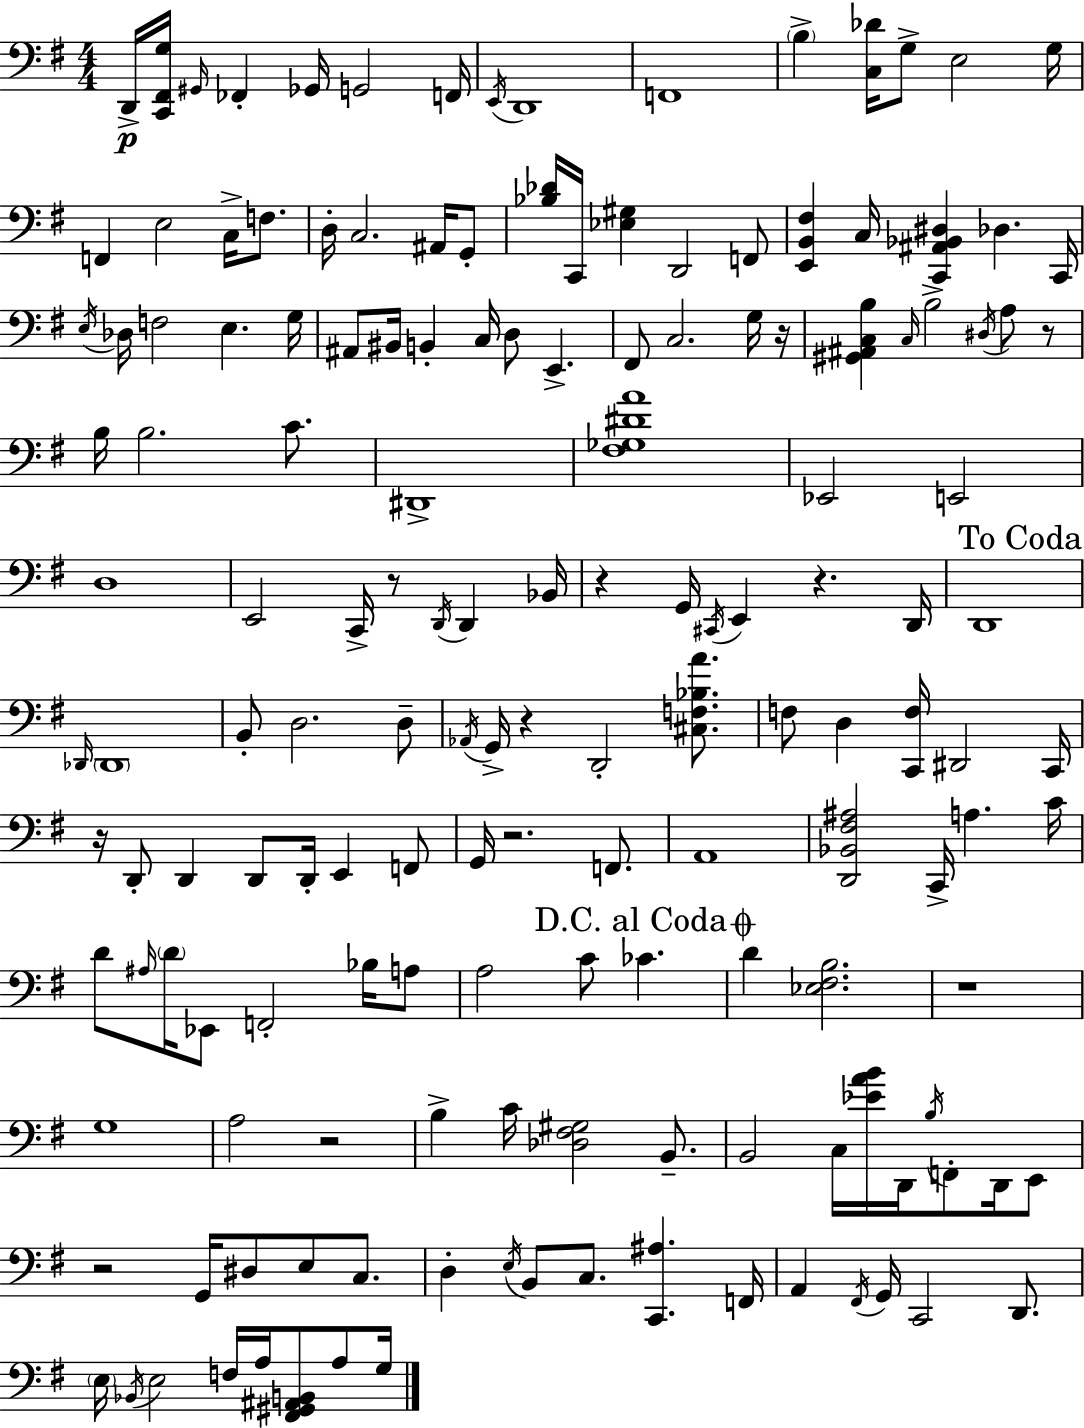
D2/s [C2,F#2,G3]/s {G#2/s} Fb2/q Gb2/s G2/h F2/s {E2/s} D2/w F2/w B3/q [C3,Db4]/s G3/e E3/h G3/s F2/q E3/h C3/s F3/e. D3/s C3/h. A#2/s G2/e [Bb3,Db4]/s C2/s [Eb3,G#3]/q D2/h F2/e [E2,B2,F#3]/q C3/s [C2,A#2,Bb2,D#3]/q Db3/q. C2/s {E3/s} Db3/s F3/h E3/q. G3/s A#2/e B#2/s B2/q C3/s D3/e E2/q. F#2/e C3/h. G3/s R/s [G#2,A#2,C3,B3]/q {C3/s} B3/h {D#3/s} A3/e R/e B3/s B3/h. C4/e. D#2/w [F#3,Gb3,D#4,A4]/w Eb2/h E2/h D3/w E2/h C2/s R/e {D2/s} D2/q Bb2/s R/q G2/s {C#2/s} E2/q R/q. D2/s D2/w {Db2/s} Db2/w B2/e D3/h. D3/e {Ab2/s} G2/s R/q D2/h [C#3,F3,Bb3,A4]/e. F3/e D3/q [C2,F3]/s D#2/h C2/s R/s D2/e D2/q D2/e D2/s E2/q F2/e G2/s R/h. F2/e. A2/w [D2,Bb2,F#3,A#3]/h C2/s A3/q. C4/s D4/e {A#3/s} D4/s Eb2/e F2/h Bb3/s A3/e A3/h C4/e Cb4/q. D4/q [Eb3,F#3,B3]/h. R/w G3/w A3/h R/h B3/q C4/s [Db3,F#3,G#3]/h B2/e. B2/h C3/s [Eb4,A4,B4]/s D2/s {B3/s} F2/e D2/s E2/e R/h G2/s D#3/e E3/e C3/e. D3/q {E3/s} B2/e C3/e. [C2,A#3]/q. F2/s A2/q {F#2/s} G2/s C2/h D2/e. E3/s {Bb2/s} E3/h F3/s A3/s [F#2,G#2,A#2,B2]/e A3/e G3/s